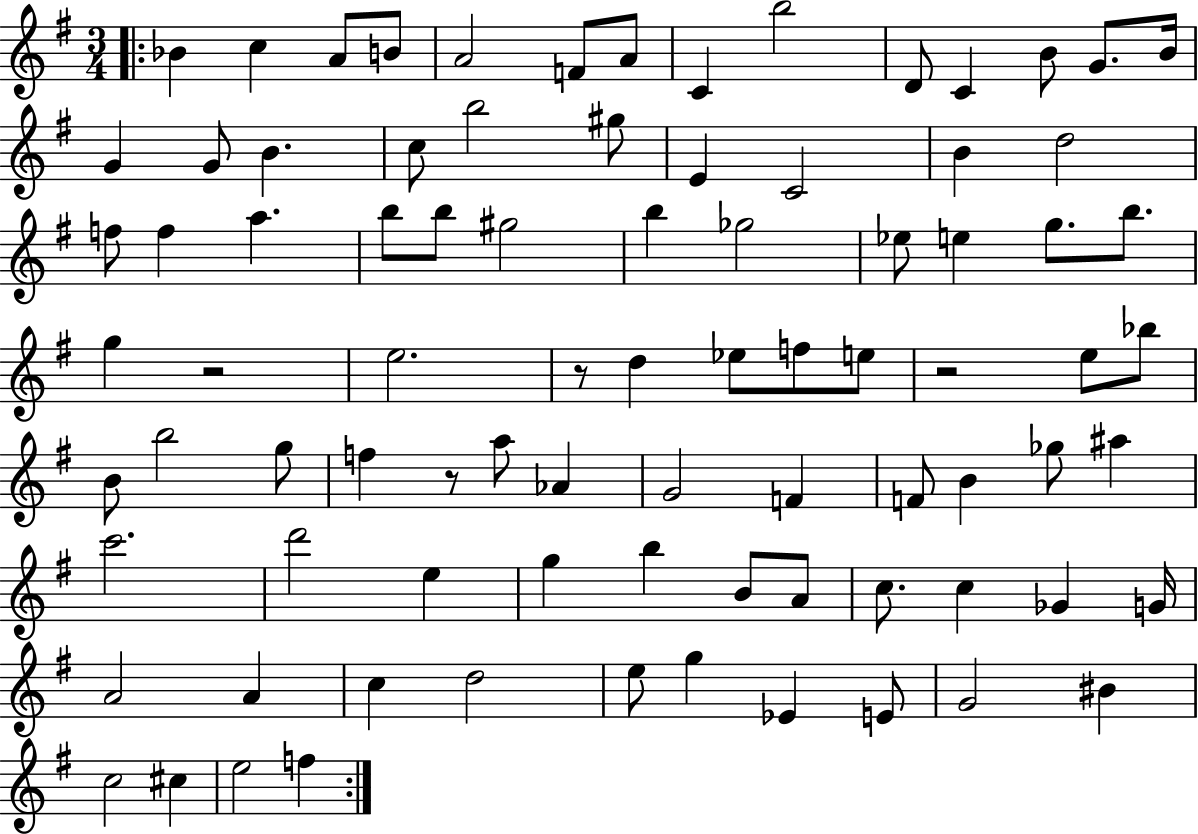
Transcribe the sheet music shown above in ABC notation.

X:1
T:
M:3/4
L:1/8
K:G
|: _B2 c2 A =B | A4 =F A | C2 b4 | D C2 B G3/2 B/2 |
G2 G B3 | c b4 ^g | E2 C4 | B2 d4 |
=f =f2 a3 | b b ^g4 | b2 _g4 | _e =e2 g3/2 b3/2 |
g2 z4 | e6 | z d2 _e =f =e | z4 e _b |
B b4 g | =f2 z a _A2 | G4 =F2 | =F B2 _g ^a2 |
c'6 | d'4 e2 | g2 b2 B A | c3/2 c2 _G2 =G/2 |
A4 A2 | c2 d4 | e g2 _E2 =E | G4 ^B2 |
c4 ^c2 | e4 =f2 :|